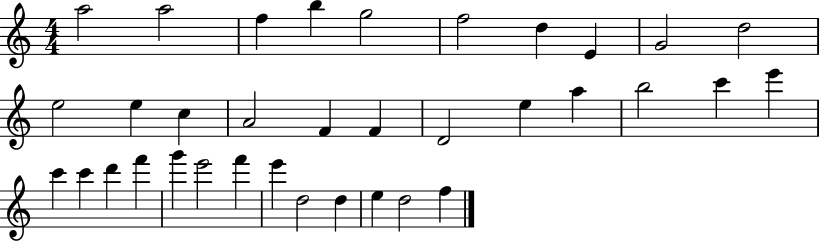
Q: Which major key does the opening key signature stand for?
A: C major